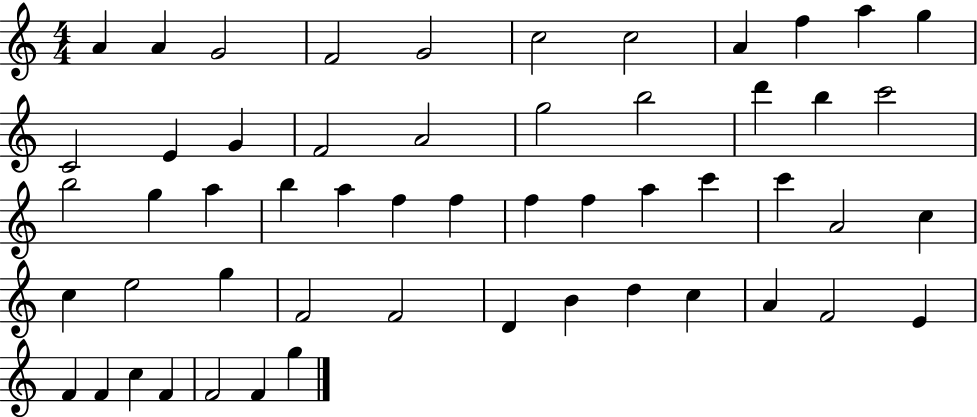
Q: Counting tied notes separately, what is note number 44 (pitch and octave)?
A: C5